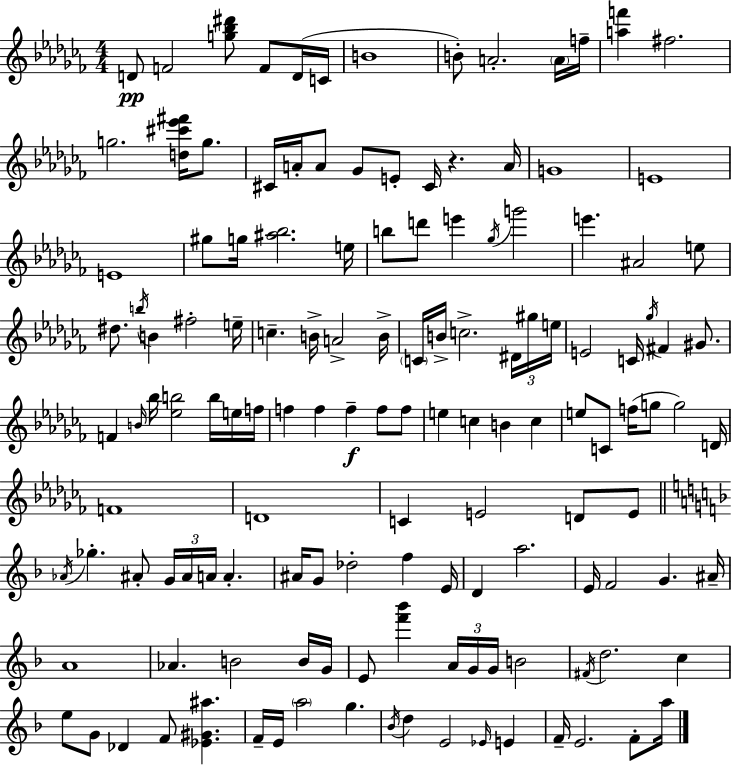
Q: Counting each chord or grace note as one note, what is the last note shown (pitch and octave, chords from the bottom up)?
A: A5